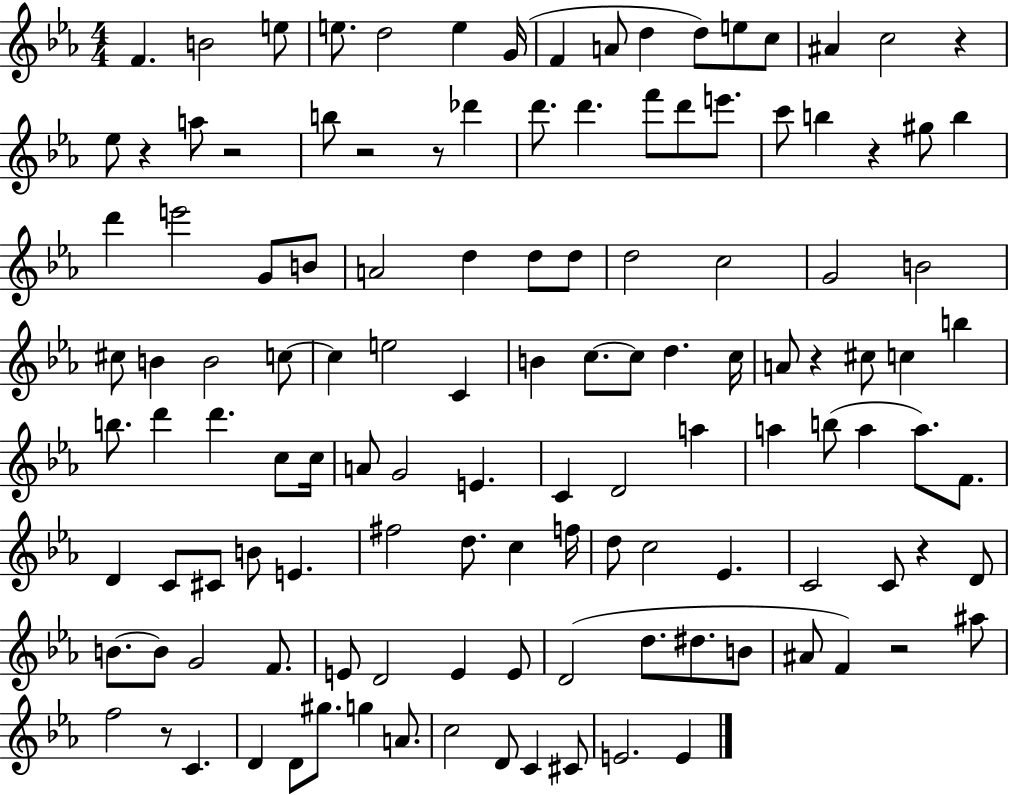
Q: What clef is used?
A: treble